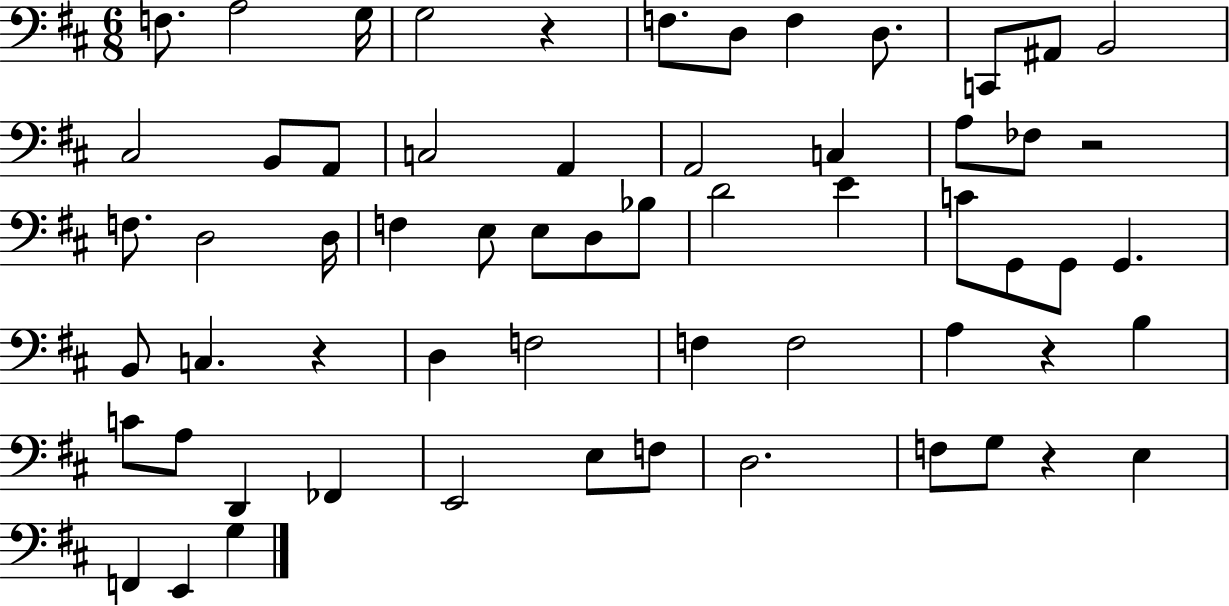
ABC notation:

X:1
T:
M:6/8
L:1/8
K:D clef=bass
=F,3/2 A,4 G,/2 | G,4 z2 | =F,3/2 D, =F,2 D,3/2 | =C,, ^A,, B,,4 |
C,4 B,, A,, | =C,4 A,,2 | A,,4 =C,2 | A, _F, z4 |
=F,3/2 D,4 D,/2 | =F,2 E, E, D, _B, | D4 E2 | =C G,, G,, G,,3 |
B,, =C,3 z2 | D,2 =F,4 | =F,2 =F,4 | A,2 z2 B,2 |
=C A, D,,2 _F,,2 | E,,4 E, =F, | D,6 | =F, G, z2 E,2 |
=F,,2 E,,2 G,2 |]